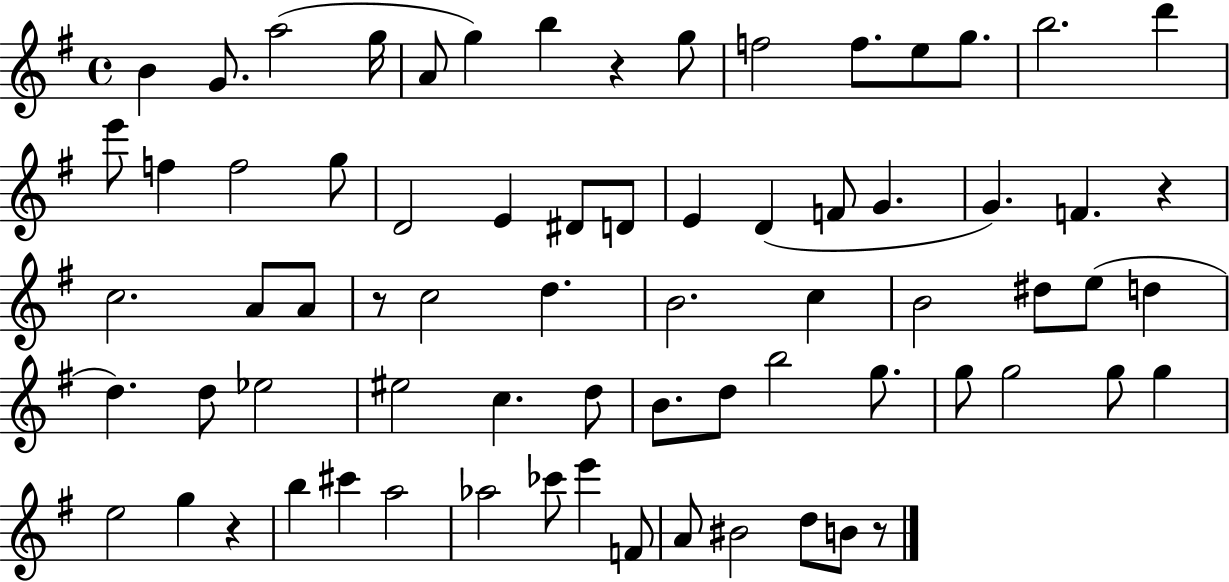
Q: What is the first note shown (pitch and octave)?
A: B4